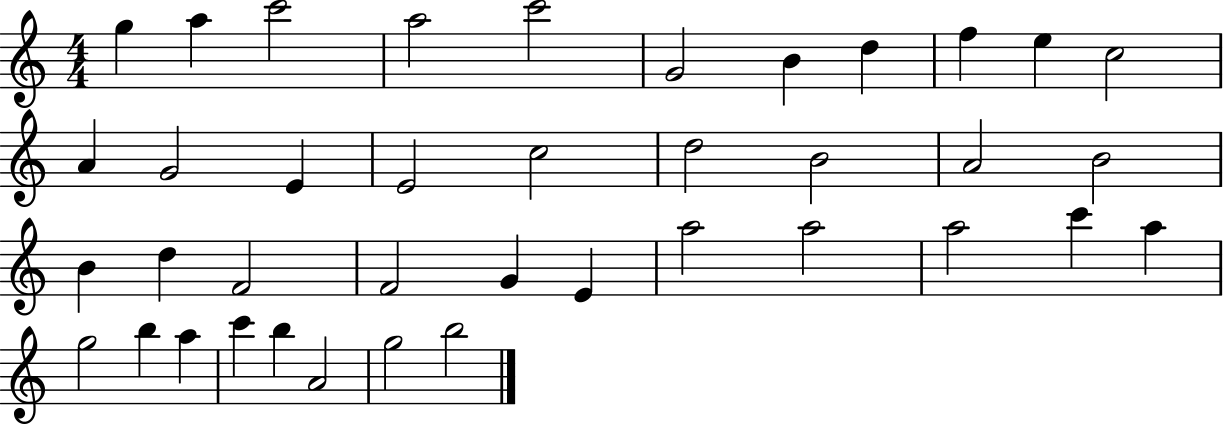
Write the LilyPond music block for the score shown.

{
  \clef treble
  \numericTimeSignature
  \time 4/4
  \key c \major
  g''4 a''4 c'''2 | a''2 c'''2 | g'2 b'4 d''4 | f''4 e''4 c''2 | \break a'4 g'2 e'4 | e'2 c''2 | d''2 b'2 | a'2 b'2 | \break b'4 d''4 f'2 | f'2 g'4 e'4 | a''2 a''2 | a''2 c'''4 a''4 | \break g''2 b''4 a''4 | c'''4 b''4 a'2 | g''2 b''2 | \bar "|."
}